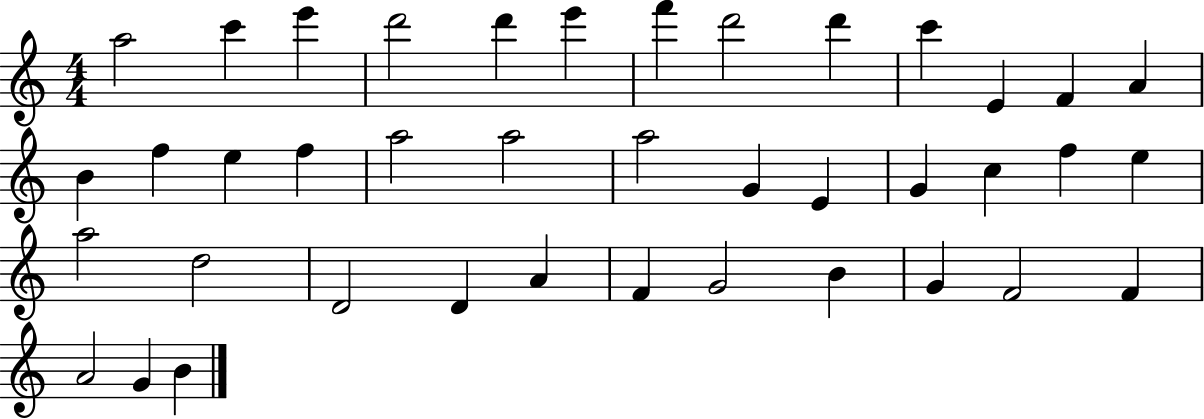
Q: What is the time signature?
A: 4/4